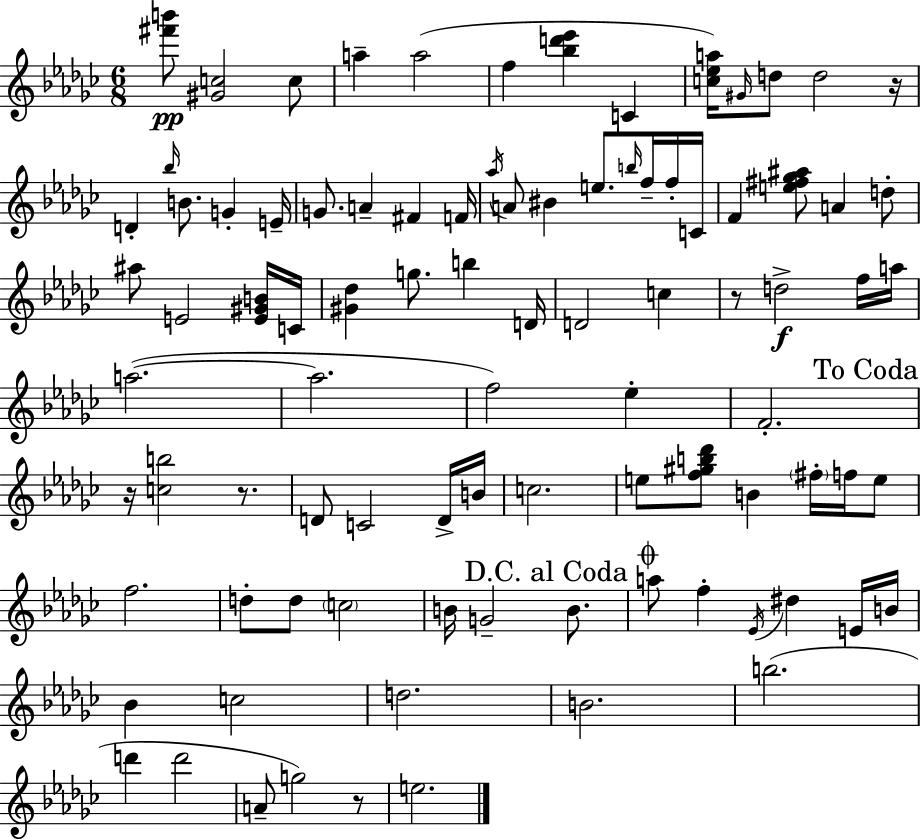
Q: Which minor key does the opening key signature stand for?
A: Eb minor